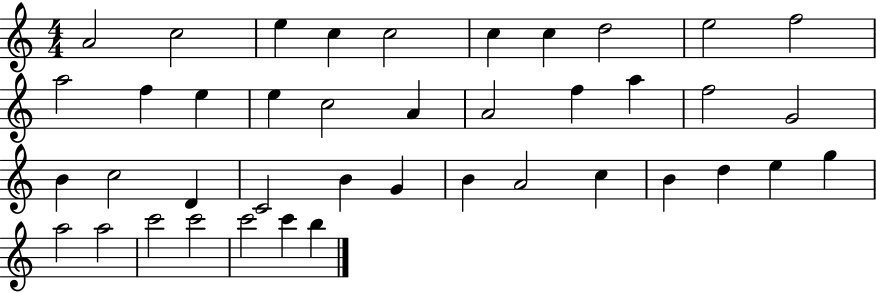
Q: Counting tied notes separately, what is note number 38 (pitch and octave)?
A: C6